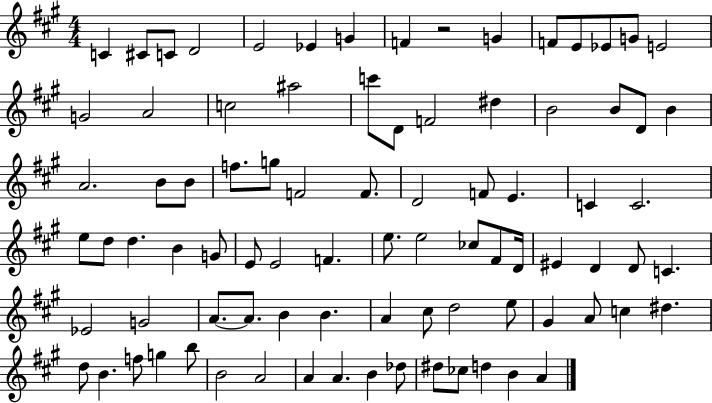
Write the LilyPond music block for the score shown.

{
  \clef treble
  \numericTimeSignature
  \time 4/4
  \key a \major
  c'4 cis'8 c'8 d'2 | e'2 ees'4 g'4 | f'4 r2 g'4 | f'8 e'8 ees'8 g'8 e'2 | \break g'2 a'2 | c''2 ais''2 | c'''8 d'8 f'2 dis''4 | b'2 b'8 d'8 b'4 | \break a'2. b'8 b'8 | f''8. g''8 f'2 f'8. | d'2 f'8 e'4. | c'4 c'2. | \break e''8 d''8 d''4. b'4 g'8 | e'8 e'2 f'4. | e''8. e''2 ces''8 fis'8 d'16 | eis'4 d'4 d'8 c'4. | \break ees'2 g'2 | a'8.~ a'8. b'4 b'4. | a'4 cis''8 d''2 e''8 | gis'4 a'8 c''4 dis''4. | \break d''8 b'4. f''8 g''4 b''8 | b'2 a'2 | a'4 a'4. b'4 des''8 | dis''8 ces''8 d''4 b'4 a'4 | \break \bar "|."
}